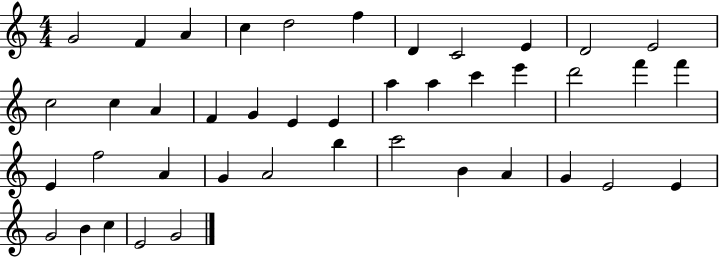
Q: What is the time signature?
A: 4/4